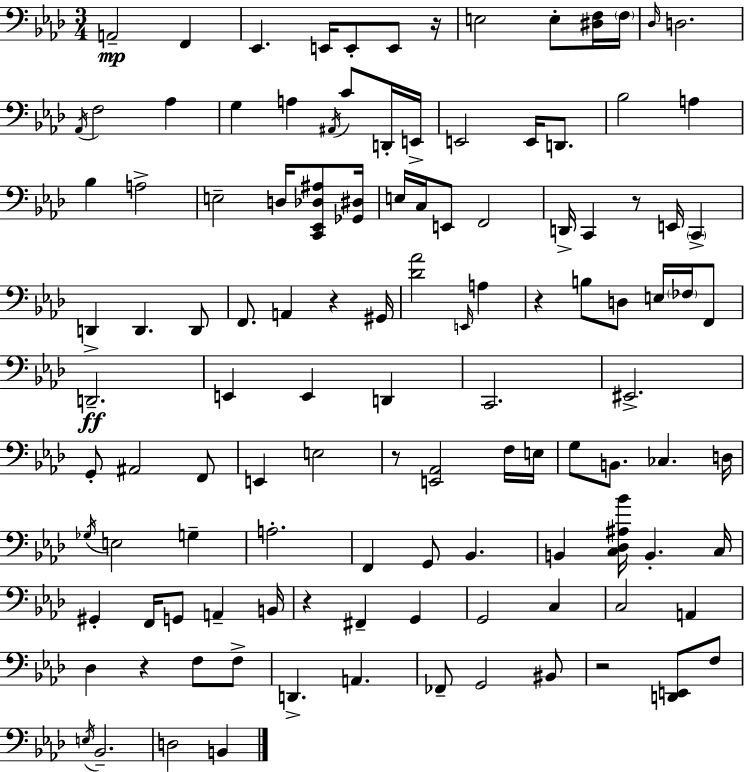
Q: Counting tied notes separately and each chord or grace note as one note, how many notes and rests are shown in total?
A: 116